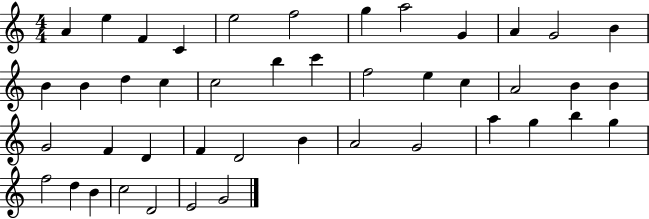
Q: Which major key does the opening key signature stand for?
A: C major